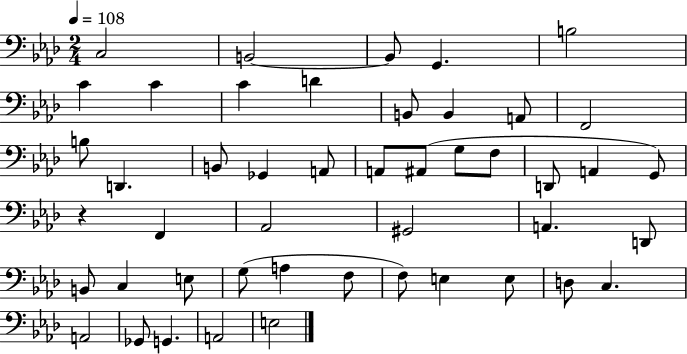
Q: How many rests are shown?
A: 1